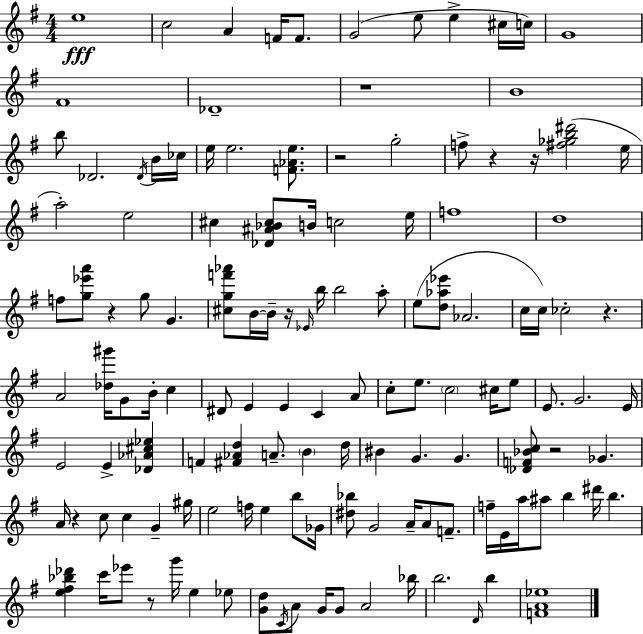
X:1
T:
M:4/4
L:1/8
K:G
!fff!e8 | c4 A2 =F/2 =F3/2 | (G4 e !accent!e2 ^c/2 =c/2) | G8 |
F8 | !tenuto!_D8 | z8 | B8 |
b _D6 {/_D/2} B/2 _c/2 | e/2 e6 [=F_Ae]3/2 | z4 .g4 | !accent!=f z2 z/2 ([^f_gb^d']4 e/2 |
.a4) e4 | ^c2 [_D^A_B^c] =B/2 =c4 e/2 | =f8 | d8 |
=f [g_e'a'] z2 g G3 | [^cg=f'_a'] B/2- !tenuto!B/2 z/2 {_E/2} b/2 b4 .=a | (e [d_a_e'] _A6 | c/2 c/2) ._c4 z3 |
A4 [_d^g']/2 =G .B/2 c2 | ^D E2 E2 C2 A | .c e3/2 c4 ^c/2 e | E3/2 G6 E/2 |
E4 !accent!E2 [_D_A^c_e]2 | =F2 [^F_Ad]2 !tenuto!=A3/2 B2 d/2 | ^B2 G3 G3 | [_D=F_Bc] z4 _G3 |
A/2 z2 c c2 !tenuto!G2 ^g/2 | e4 =f/2 e2 b _G/2 | [^d_b] G4 !tenuto!A/2 A !tenuto!=F3/2 | !tenuto!=f/2 E/2 a/2 ^a b2 ^d'/2 b3 |
[ef_b_d']2 c'/2 _e' z g'/2 =e2 _e | [Gd] {/C/2} A G/2 G A4 _b/2 | b6 {D/2} b2 | [=FA_e]8 |]